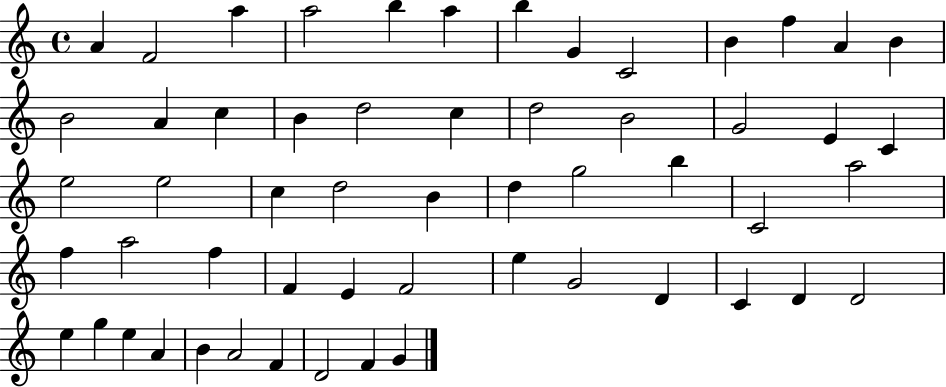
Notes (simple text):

A4/q F4/h A5/q A5/h B5/q A5/q B5/q G4/q C4/h B4/q F5/q A4/q B4/q B4/h A4/q C5/q B4/q D5/h C5/q D5/h B4/h G4/h E4/q C4/q E5/h E5/h C5/q D5/h B4/q D5/q G5/h B5/q C4/h A5/h F5/q A5/h F5/q F4/q E4/q F4/h E5/q G4/h D4/q C4/q D4/q D4/h E5/q G5/q E5/q A4/q B4/q A4/h F4/q D4/h F4/q G4/q